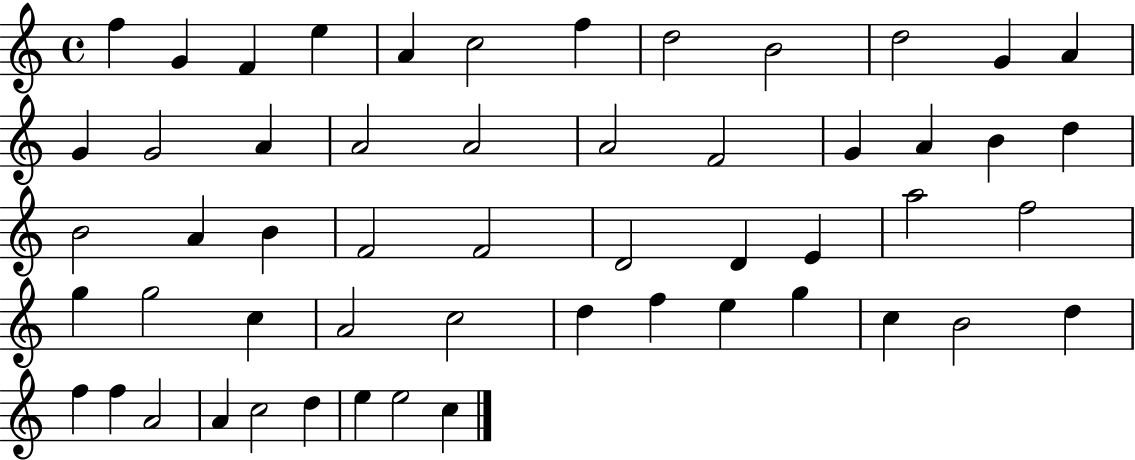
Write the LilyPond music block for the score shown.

{
  \clef treble
  \time 4/4
  \defaultTimeSignature
  \key c \major
  f''4 g'4 f'4 e''4 | a'4 c''2 f''4 | d''2 b'2 | d''2 g'4 a'4 | \break g'4 g'2 a'4 | a'2 a'2 | a'2 f'2 | g'4 a'4 b'4 d''4 | \break b'2 a'4 b'4 | f'2 f'2 | d'2 d'4 e'4 | a''2 f''2 | \break g''4 g''2 c''4 | a'2 c''2 | d''4 f''4 e''4 g''4 | c''4 b'2 d''4 | \break f''4 f''4 a'2 | a'4 c''2 d''4 | e''4 e''2 c''4 | \bar "|."
}